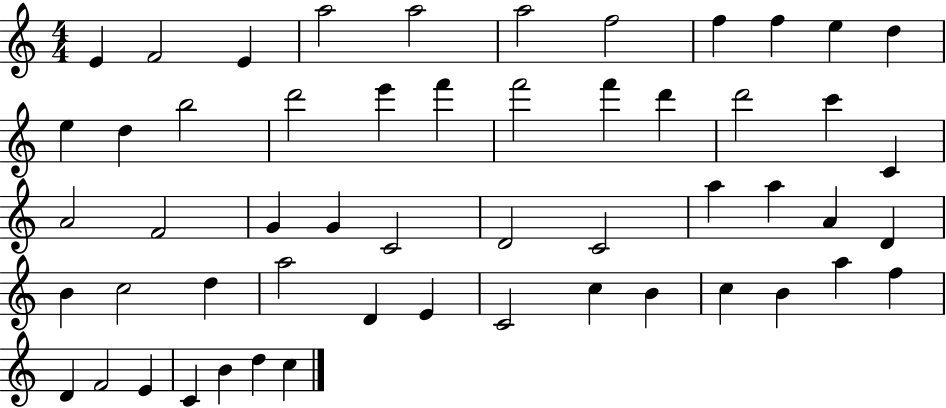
X:1
T:
M:4/4
L:1/8
K:C
E2 F4 E2 | a4 a4 | a4 f4 | f2 f2 e2 d2 |
e2 d2 b4 | d'4 e'2 f'2 | f'4 f'2 d'2 | d'4 c'2 C2 |
A4 F4 | G2 G2 C4 | D4 C4 | a2 a2 A2 D2 |
B2 c4 d2 | a4 D2 E2 | C4 c2 B2 | c2 B2 a2 f2 |
D2 F4 E2 | C2 B2 d2 c2 |]